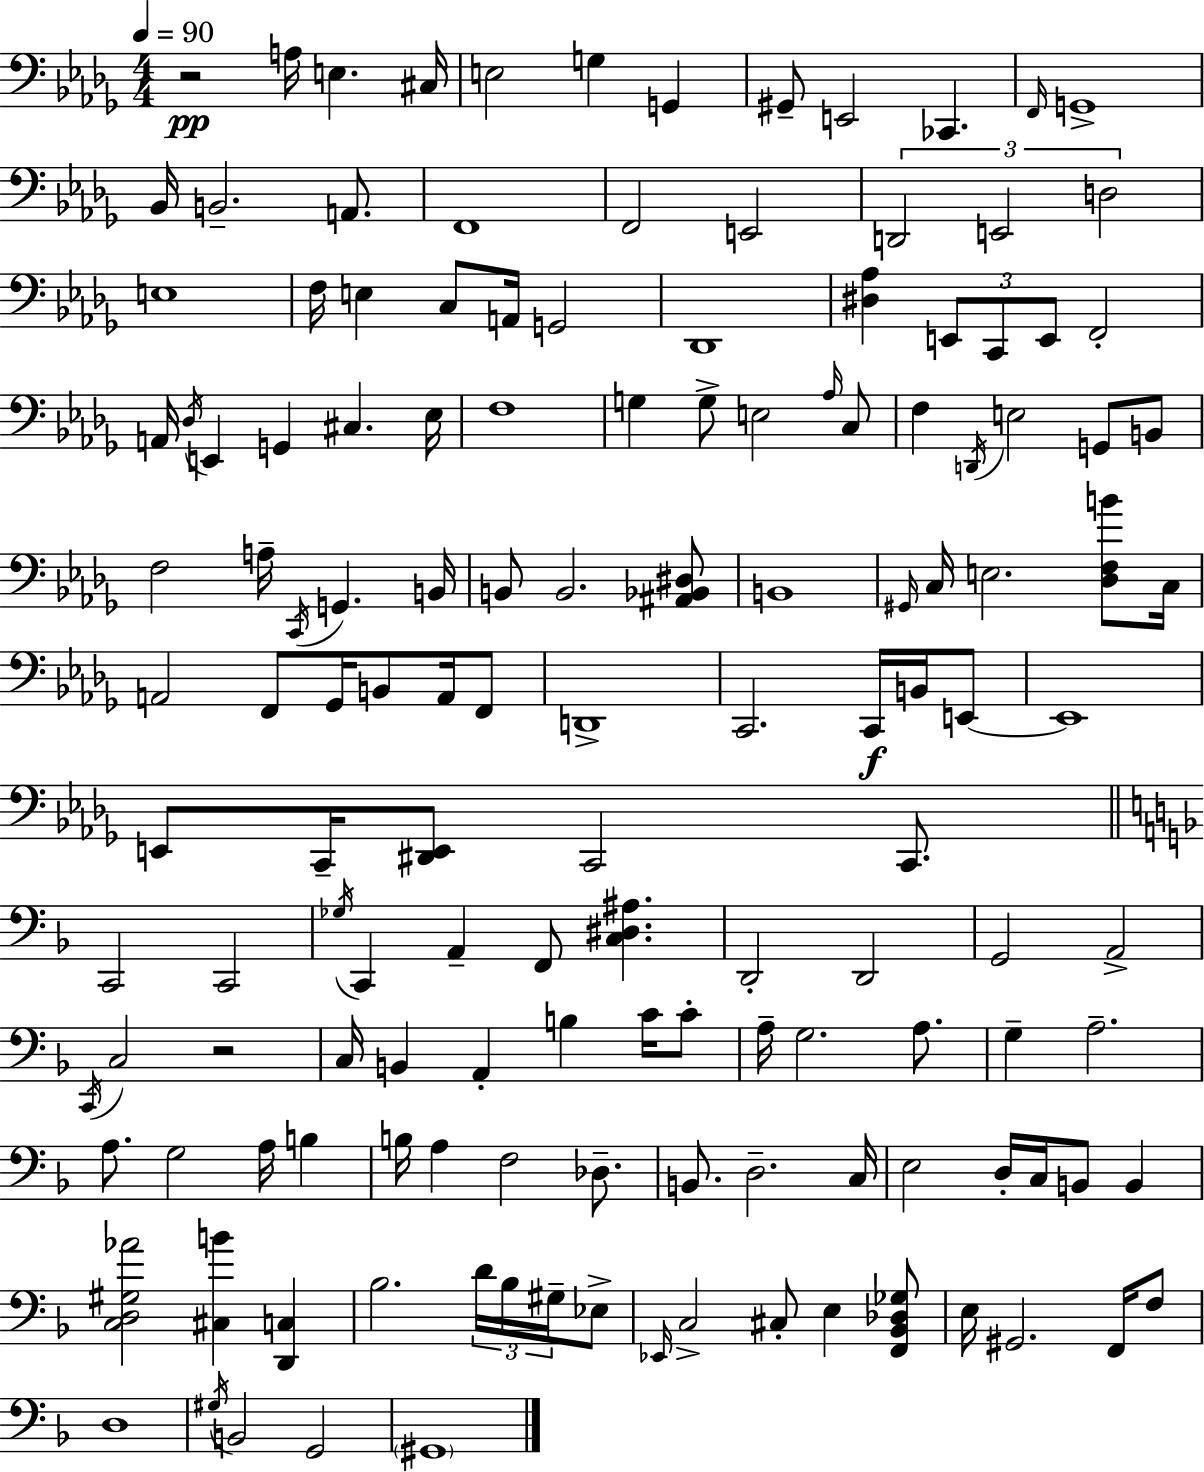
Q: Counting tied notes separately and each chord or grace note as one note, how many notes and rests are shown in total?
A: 144